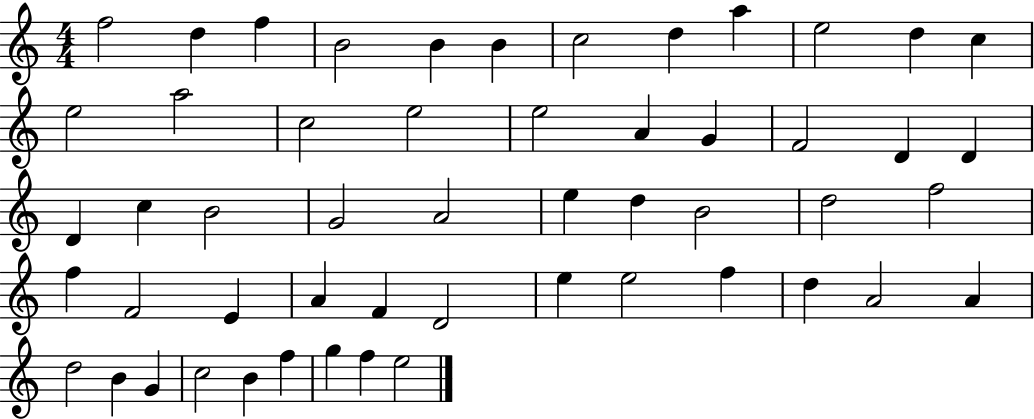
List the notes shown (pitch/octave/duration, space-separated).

F5/h D5/q F5/q B4/h B4/q B4/q C5/h D5/q A5/q E5/h D5/q C5/q E5/h A5/h C5/h E5/h E5/h A4/q G4/q F4/h D4/q D4/q D4/q C5/q B4/h G4/h A4/h E5/q D5/q B4/h D5/h F5/h F5/q F4/h E4/q A4/q F4/q D4/h E5/q E5/h F5/q D5/q A4/h A4/q D5/h B4/q G4/q C5/h B4/q F5/q G5/q F5/q E5/h